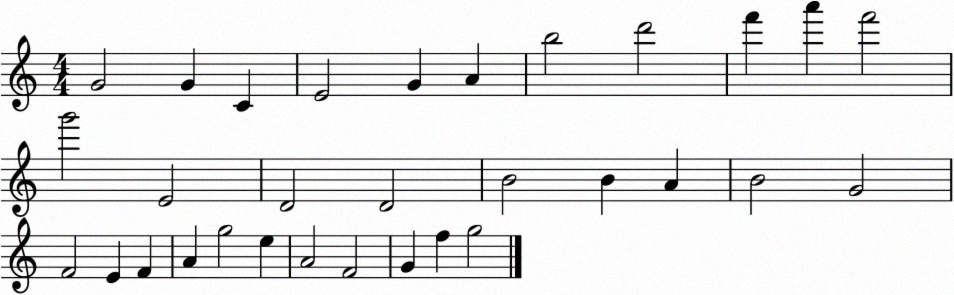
X:1
T:
M:4/4
L:1/8
K:C
G4 G2 C2 | E4 G2 A2 | b4 d'4 | f'2 a'2 f'4 |
g'4 E4 | D4 D4 | B4 B2 A2 | B4 G4 |
F4 E2 F2 | A2 g4 e2 | A4 F4 | G2 f2 g4 |]